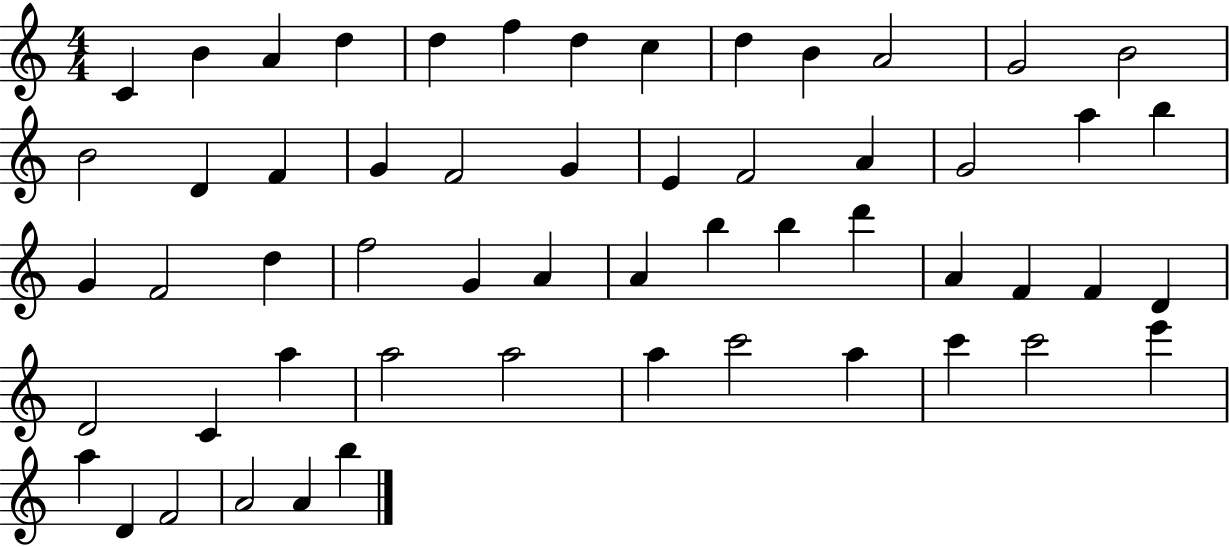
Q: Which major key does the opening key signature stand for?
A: C major